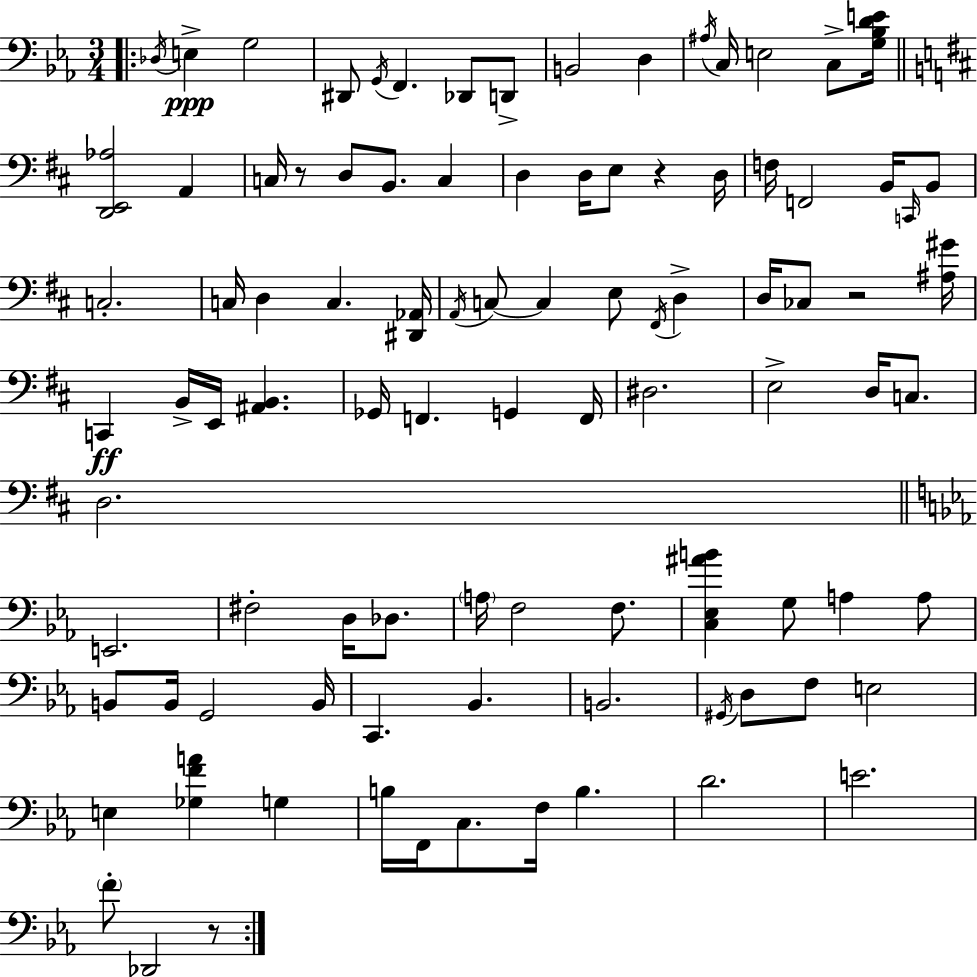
{
  \clef bass
  \numericTimeSignature
  \time 3/4
  \key c \minor
  \repeat volta 2 { \bar ".|:" \acciaccatura { des16 }\ppp e4-> g2 | dis,8 \acciaccatura { g,16 } f,4. des,8 d,8-> | b,2 d4 | \acciaccatura { ais16 } c16 e2 c8-> <g bes d' e'>16 | \break \bar "||" \break \key d \major <d, e, aes>2 a,4 | c16 r8 d8 b,8. c4 | d4 d16 e8 r4 d16 | f16 f,2 b,16 \grace { c,16 } b,8 | \break c2.-. | c16 d4 c4. <dis, aes,>16 | \acciaccatura { a,16 } c8~ c4 e8 \acciaccatura { fis,16 } d4-> | d16 ces8 r2 <ais gis'>16 | \break c,4\ff b,16-> e,16 <ais, b,>4. | ges,16 f,4. g,4 f,16 | dis2. | e2-> d16 c8. | \break d2. | \bar "||" \break \key ees \major e,2. | fis2-. d16 des8. | \parenthesize a16 f2 f8. | <c ees ais' b'>4 g8 a4 a8 | \break b,8 b,16 g,2 b,16 | c,4. bes,4. | b,2. | \acciaccatura { gis,16 } d8 f8 e2 | \break e4 <ges f' a'>4 g4 | b16 f,16 c8. f16 b4. | d'2. | e'2. | \break \parenthesize f'8-. des,2 r8 | }
}